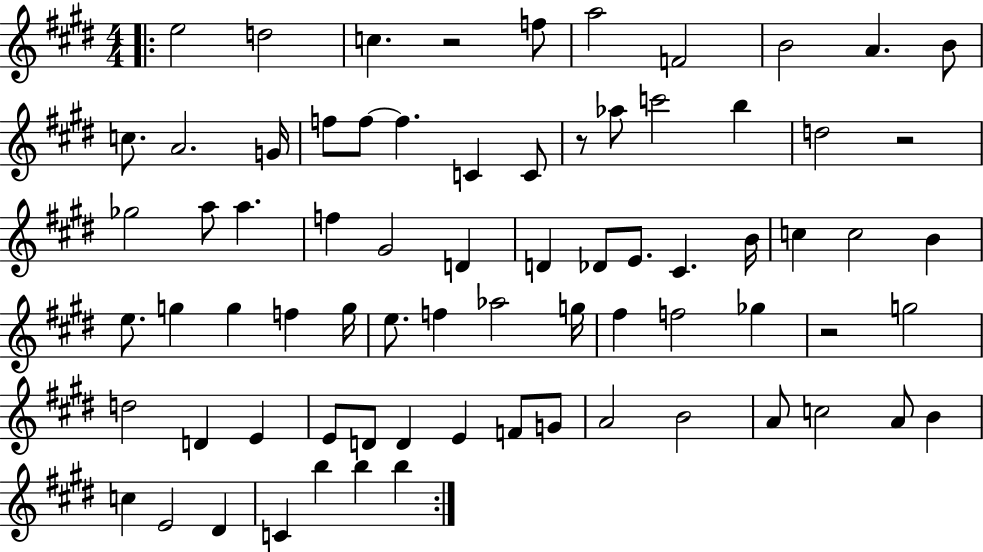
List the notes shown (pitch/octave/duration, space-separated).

E5/h D5/h C5/q. R/h F5/e A5/h F4/h B4/h A4/q. B4/e C5/e. A4/h. G4/s F5/e F5/e F5/q. C4/q C4/e R/e Ab5/e C6/h B5/q D5/h R/h Gb5/h A5/e A5/q. F5/q G#4/h D4/q D4/q Db4/e E4/e. C#4/q. B4/s C5/q C5/h B4/q E5/e. G5/q G5/q F5/q G5/s E5/e. F5/q Ab5/h G5/s F#5/q F5/h Gb5/q R/h G5/h D5/h D4/q E4/q E4/e D4/e D4/q E4/q F4/e G4/e A4/h B4/h A4/e C5/h A4/e B4/q C5/q E4/h D#4/q C4/q B5/q B5/q B5/q